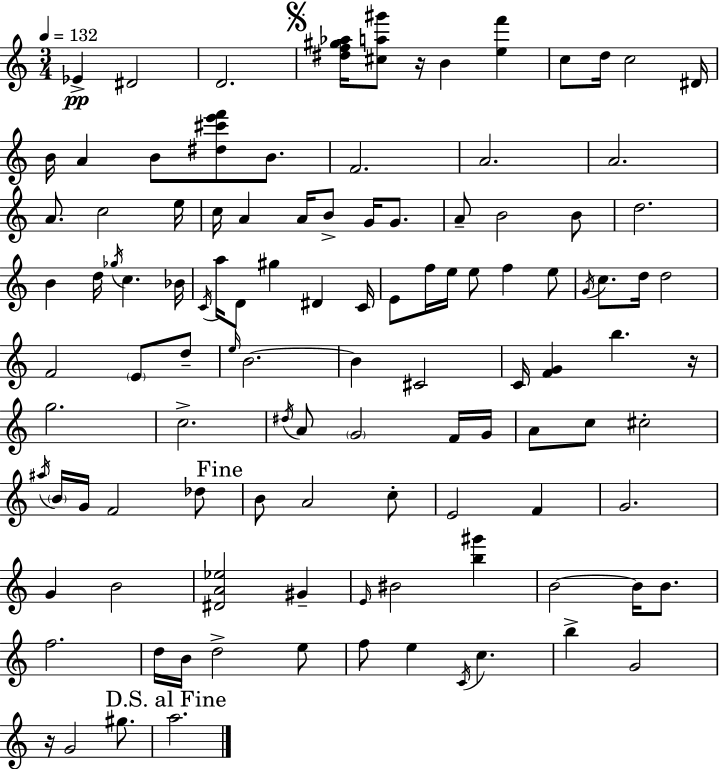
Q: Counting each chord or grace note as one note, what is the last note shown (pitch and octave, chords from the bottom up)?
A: A5